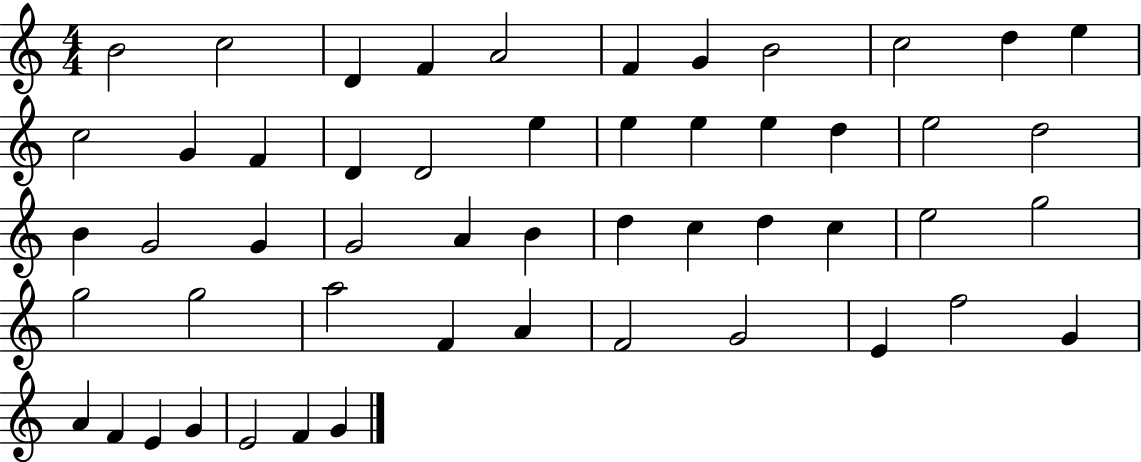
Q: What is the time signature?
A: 4/4